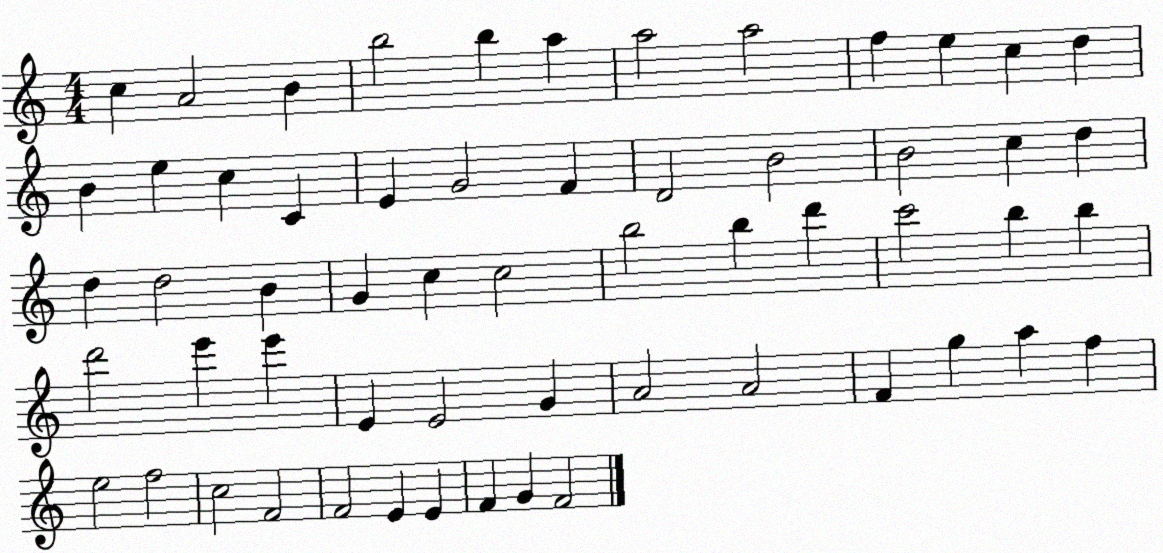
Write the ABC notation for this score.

X:1
T:
M:4/4
L:1/8
K:C
c2 A4 B2 | b4 b2 a2 | a4 a4 | f2 e2 c2 d2 |
B2 e2 c2 C2 | E2 G4 F2 | D4 B4 | B4 c2 d2 |
d2 d4 B2 | G2 c2 c4 | b4 b2 d'2 | c'4 b2 b2 |
d'4 e'2 e'2 | E2 E4 G2 | A4 A4 | F2 g2 a2 f2 |
e4 f4 | c4 F4 | F4 E2 E2 | F2 G2 F4 |]